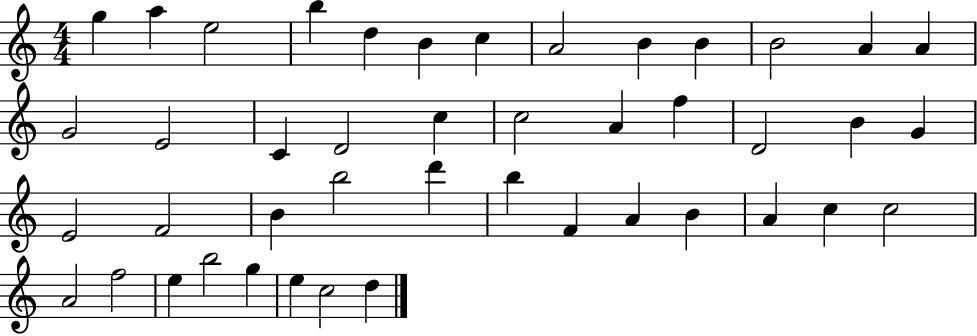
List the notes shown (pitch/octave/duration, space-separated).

G5/q A5/q E5/h B5/q D5/q B4/q C5/q A4/h B4/q B4/q B4/h A4/q A4/q G4/h E4/h C4/q D4/h C5/q C5/h A4/q F5/q D4/h B4/q G4/q E4/h F4/h B4/q B5/h D6/q B5/q F4/q A4/q B4/q A4/q C5/q C5/h A4/h F5/h E5/q B5/h G5/q E5/q C5/h D5/q